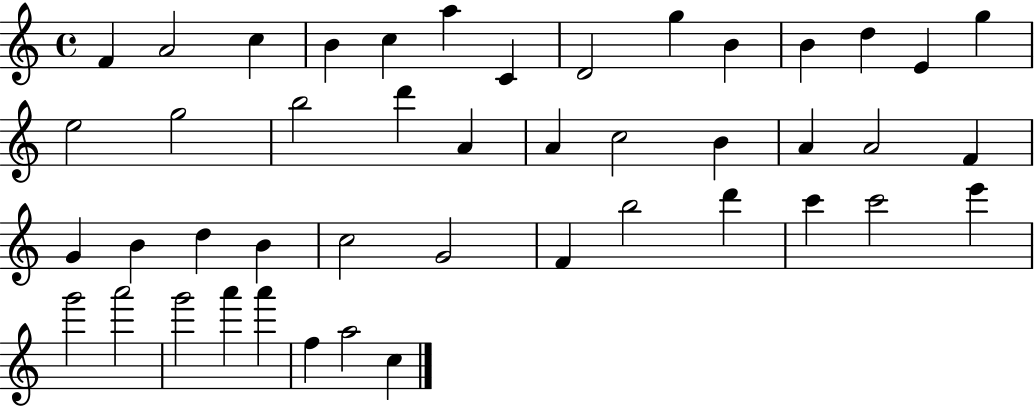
{
  \clef treble
  \time 4/4
  \defaultTimeSignature
  \key c \major
  f'4 a'2 c''4 | b'4 c''4 a''4 c'4 | d'2 g''4 b'4 | b'4 d''4 e'4 g''4 | \break e''2 g''2 | b''2 d'''4 a'4 | a'4 c''2 b'4 | a'4 a'2 f'4 | \break g'4 b'4 d''4 b'4 | c''2 g'2 | f'4 b''2 d'''4 | c'''4 c'''2 e'''4 | \break g'''2 a'''2 | g'''2 a'''4 a'''4 | f''4 a''2 c''4 | \bar "|."
}